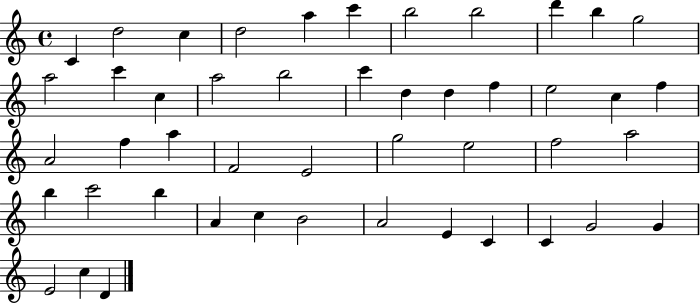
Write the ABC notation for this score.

X:1
T:
M:C
L:1/8
K:C
C2 d4 c2 | d4 a2 c'2 | b4 b4 | d'2 b2 g4 |
a4 c'2 c2 | a4 b4 | c'2 d2 d2 f2 | e4 c2 f2 |
A4 f2 a2 | F4 E4 | g4 e4 | f4 a4 |
b2 c'4 b2 | A2 c2 B4 | A4 E2 C2 | C2 G4 G2 |
E4 c2 D2 |]